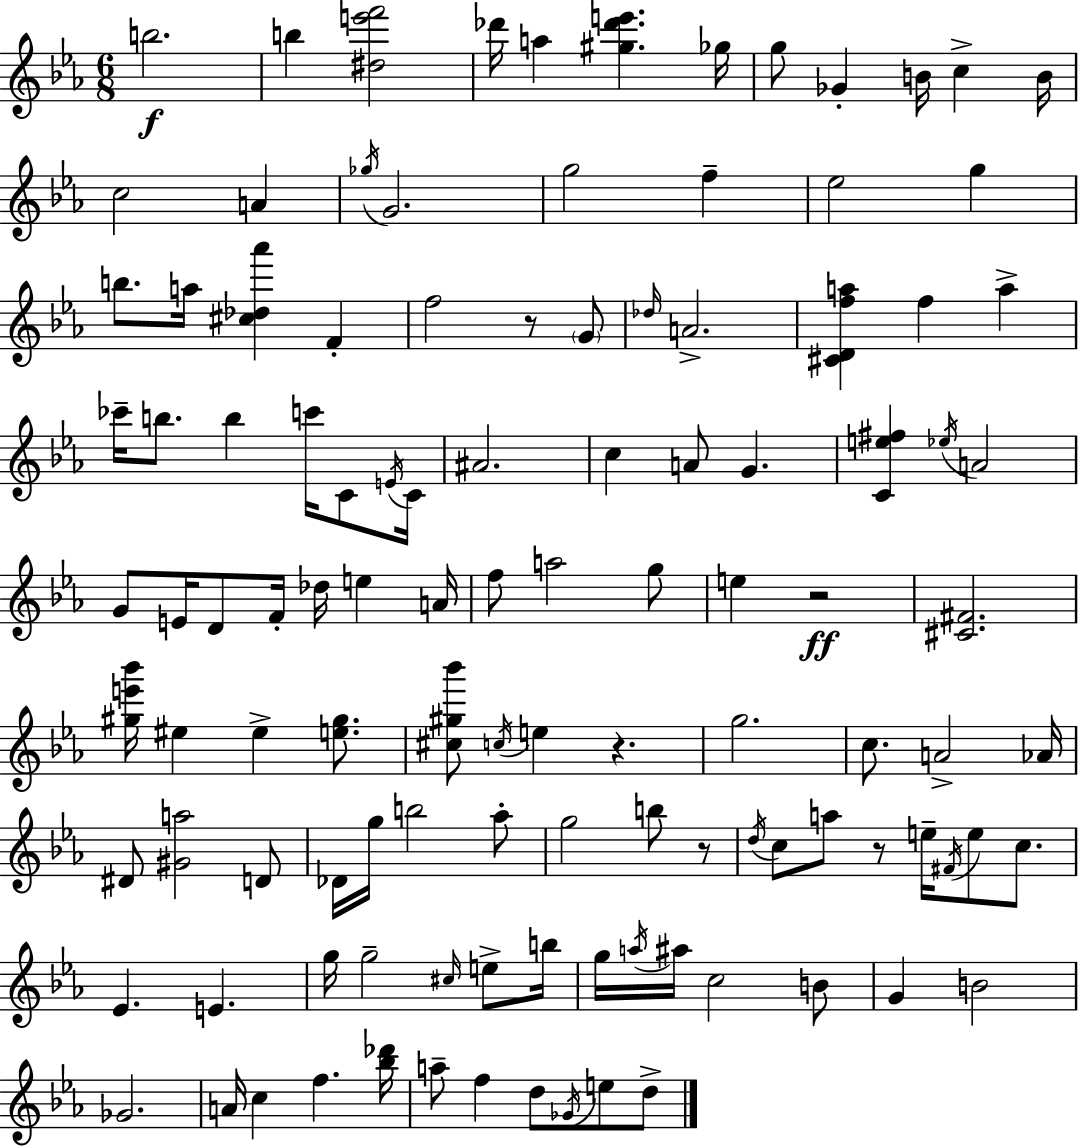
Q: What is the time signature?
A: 6/8